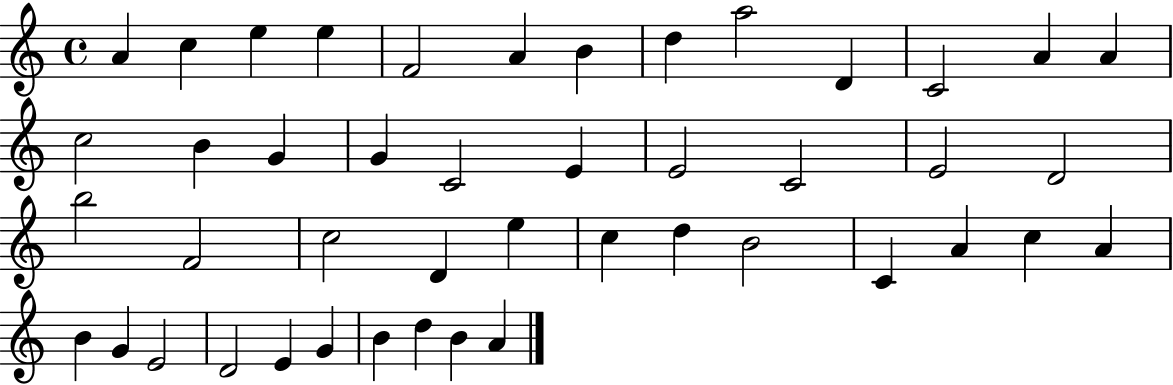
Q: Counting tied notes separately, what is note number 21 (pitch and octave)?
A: C4